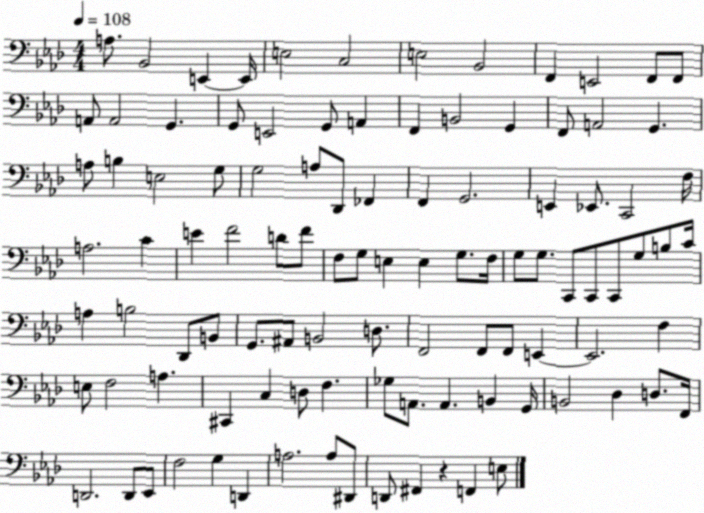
X:1
T:
M:4/4
L:1/8
Q:1/4=108
K:Ab clef=bass
=A,3/2 B,,4 =E,,2- =E,,/2 | =E,4 C,4 | =E,4 B,,4 | F,,2 =E,,4 F,, F,, |
=A,, =A,,4 G,,3 | G,, =E,,4 G,, =A,,2 | F,,2 =B,,4 G,,2 | F,, =A,,4 G,,3 |
=A, =B,2 =E,4 G, | G,4 =A, D,, _F,,2 | F,,2 G,,6 | =E,,2 _E,,3/2 C,,4 F,/2 |
=A,6 C2 | =E2 F4 =D F | F, G, =E,2 =E,2 G,3/2 F,/2 | G, G,3/2 C,, C,, C,, G, =B, C/2 |
=A,2 =B,4 D,, =B,, | G,,3/2 ^A,, =B,,4 =D,3/2 | F,,4 F,, F,, =E,,2- | =E,,6 F,2 |
=E, F,4 =A,3 | ^C,,2 =C,2 =D, F,3 | _G, =A,,3/2 =A,,3 =B,,2 =G,,/2 | =B,,4 D,2 =D,3/2 F,,/2 |
=D,,6 =D,, E,, | F,4 G,2 =D,,2 | =A,6 =A, ^D,, | =D,, ^F,,2 z2 =F,,2 =E, |]